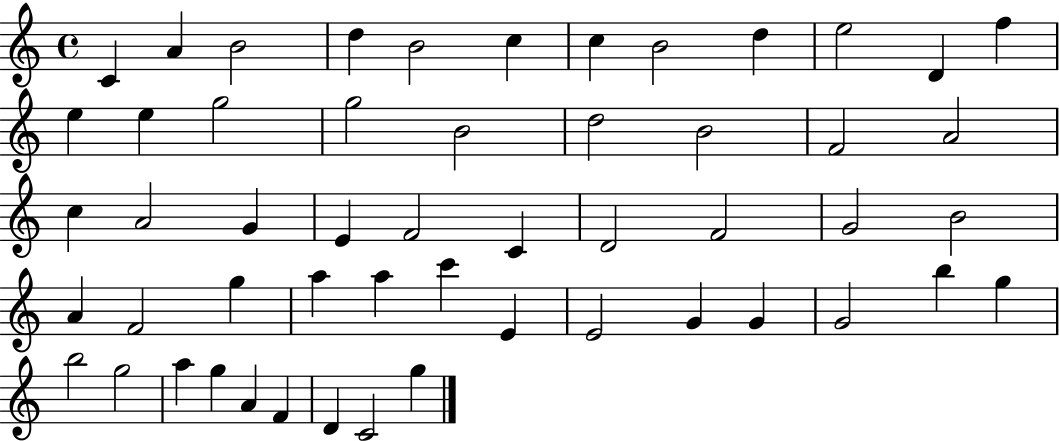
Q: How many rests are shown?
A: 0